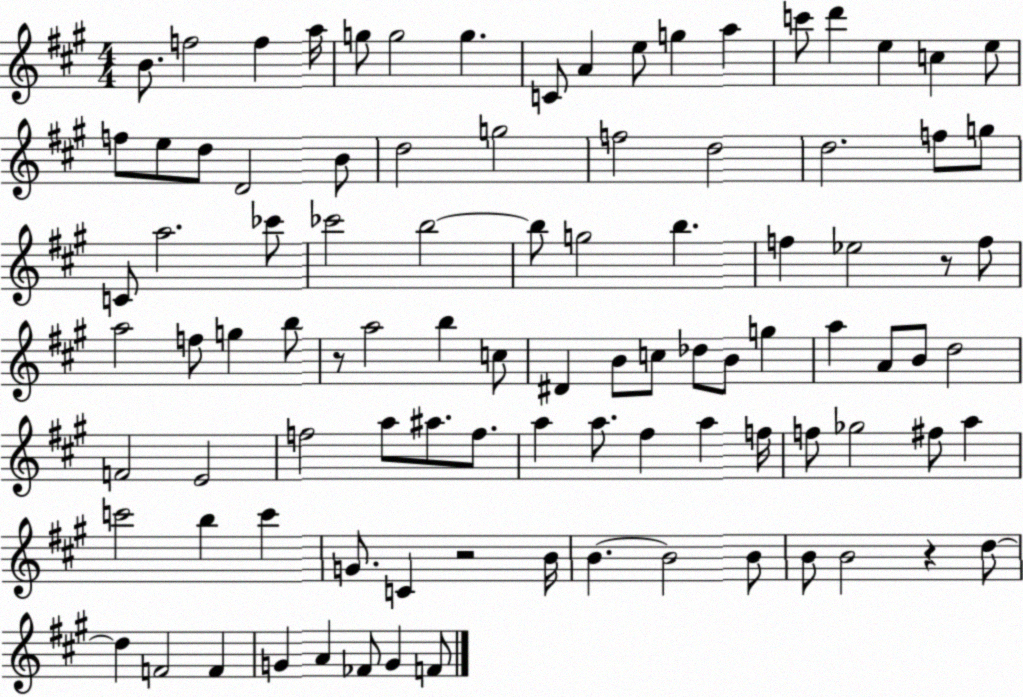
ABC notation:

X:1
T:
M:4/4
L:1/8
K:A
B3/2 =f4 =f2 a/2 | =g =g4 =g3 | =C A2 e =g2 a2 | =c' d'2 e2 =c2 e |
=f e d D4 B | d4 =g4 | =f4 d4 | d6 =f =g |
=C a6 _c' | _c'4 b4- | b =g4 b3 | =f2 _e4 z =f |
a4 =f =g2 b | z a4 b2 =c | ^D2 B =c _d B =g2 | a2 A B d4 |
=F4 E4 | =f4 a ^a3/2 =f3/2 | a2 a3/2 f2 a2 =f/2 | =f _g4 ^f a2 |
=c'4 b2 =c'2 | =G3/2 =C2 z4 B/2 | B3- B4 B | B B4 z2 d- |
d2 =F4 =F2 | =G2 A2 _F =G2 =F |]